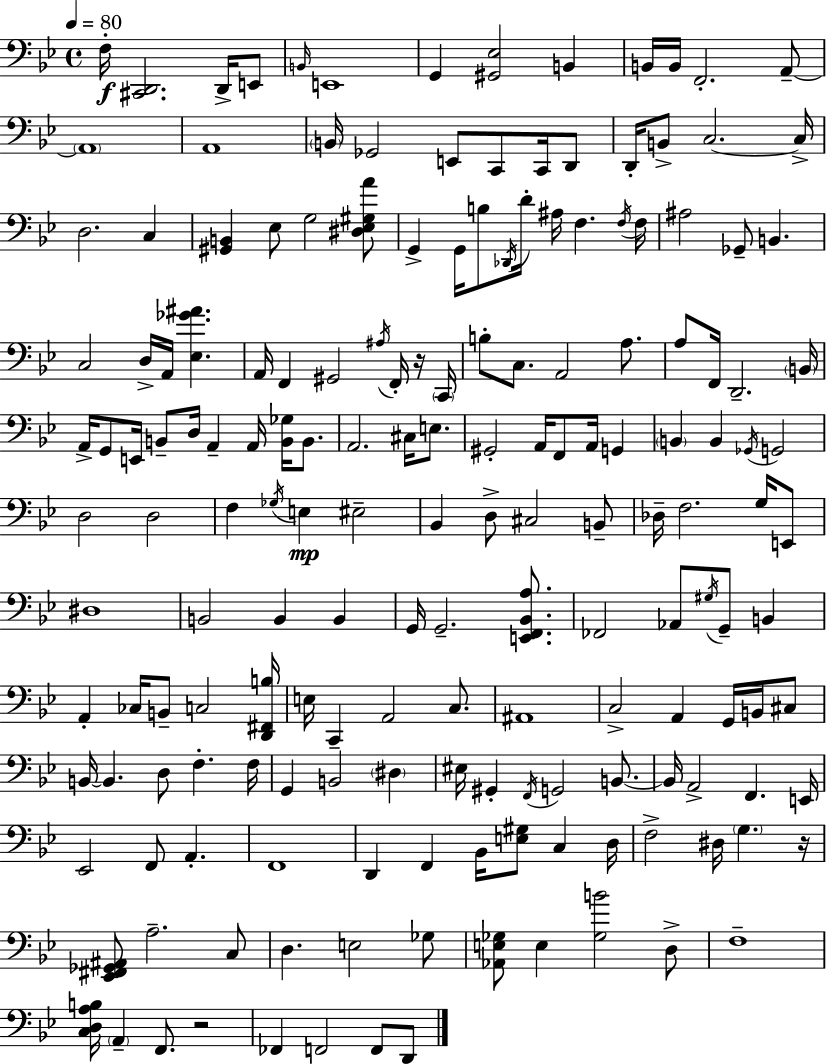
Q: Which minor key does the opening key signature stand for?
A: G minor